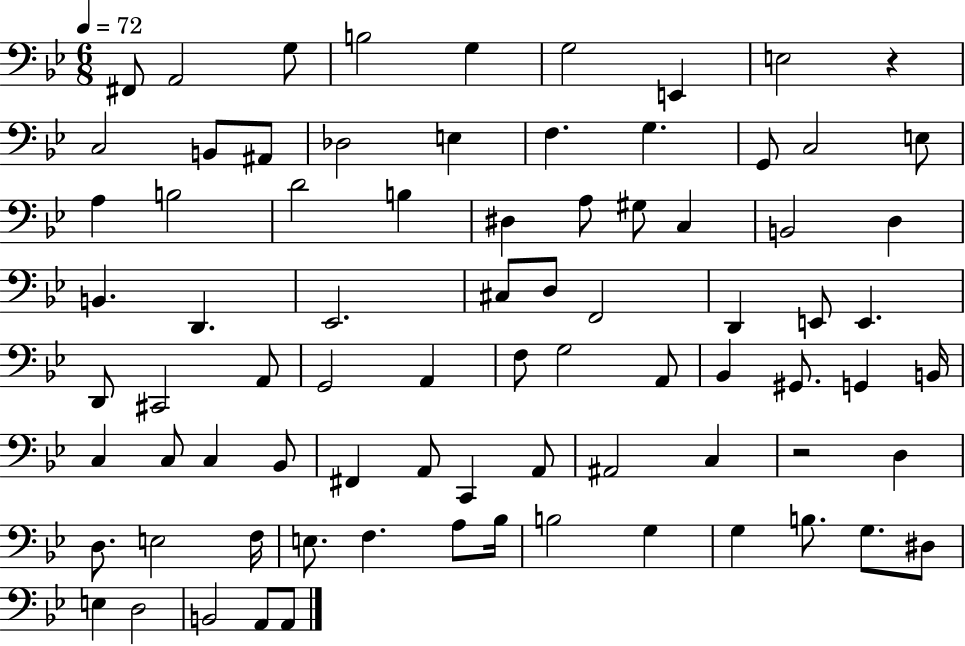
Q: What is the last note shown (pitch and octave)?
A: A2